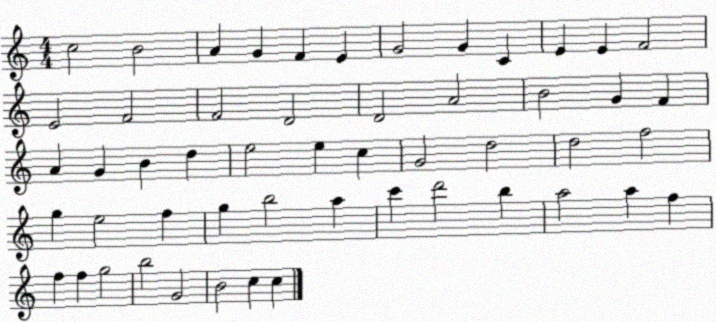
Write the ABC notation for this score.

X:1
T:
M:4/4
L:1/8
K:C
c4 B4 | A2 G2 F2 E2 | G4 G2 C2 | E2 E2 F4 |
E4 F4 | F4 D4 | D4 A4 | B4 G2 F2 |
A2 G2 B2 d2 | e4 e2 c2 | G4 d4 | d4 f4 |
g2 e4 f2 | g2 b4 a2 | c'2 d'4 b2 | a4 a2 f2 |
f2 f2 g4 | b4 G4 | B4 c2 c2 |]